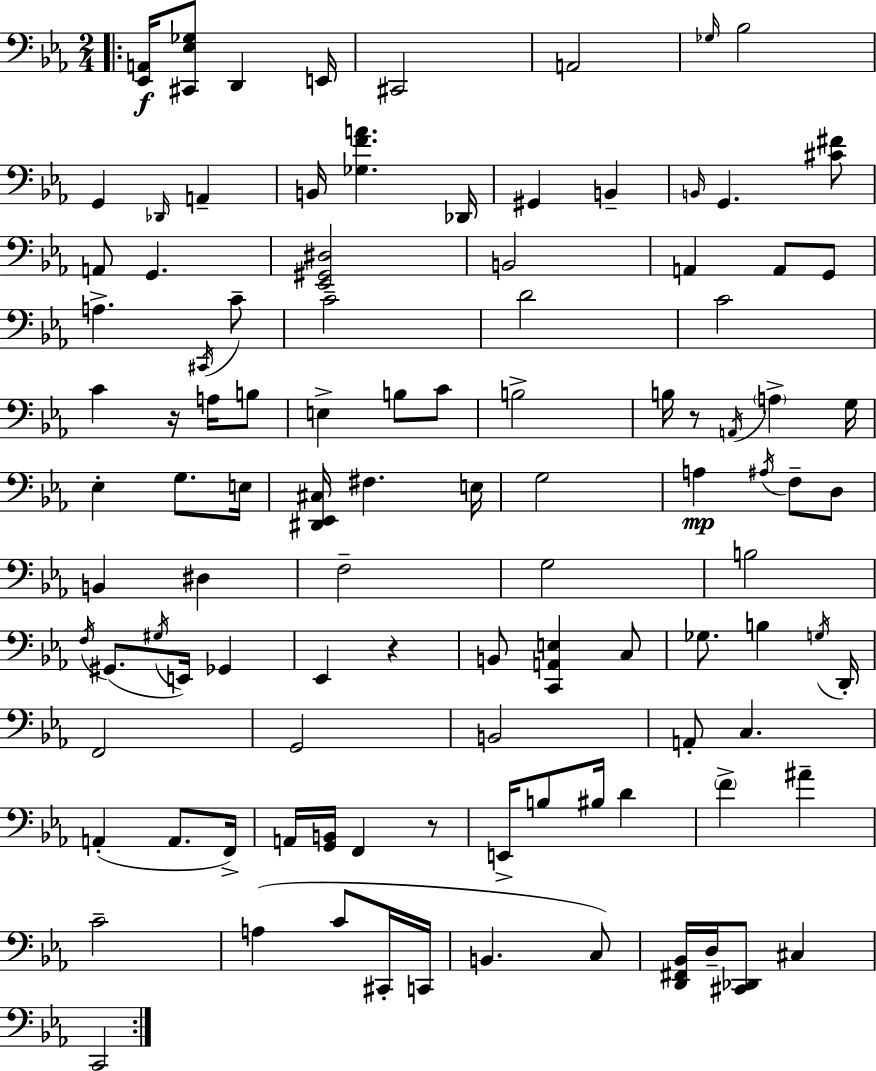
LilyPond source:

{
  \clef bass
  \numericTimeSignature
  \time 2/4
  \key c \minor
  \repeat volta 2 { \bar ".|:" <ees, a,>16\f <cis, ees ges>8 d,4 e,16 | cis,2 | a,2 | \grace { ges16 } bes2 | \break g,4 \grace { des,16 } a,4-- | b,16 <ges f' a'>4. des,16 | gis,4 b,4-- | \grace { b,16 } g,4. <cis' fis'>8 | \break a,8 g,4. | <ees, gis, dis>2 | b,2 | a,4 a,8 g,8 | \break a4.-> \acciaccatura { cis,16 } c'8-- | c'2-- | d'2 | c'2 | \break c'4 r16 a16 b8 | e4-> b8 c'8 | b2-> | b16 r8 \acciaccatura { a,16 } \parenthesize a4-> g16 | \break ees4-. g8. e16 | <dis, ees, cis>16 fis4. e16 | g2 | a4\mp \acciaccatura { ais16 } f8-- d8 | \break b,4 dis4 | f2-- | g2 | b2 | \break \acciaccatura { f16 }( gis,8. \acciaccatura { gis16 }) e,16 ges,4 | ees,4 r4 | b,8 <c, a, e>4 c8 | ges8. b4 \acciaccatura { g16 } d,16-. | \break f,2 | g,2 | b,2 | a,8-. c4. | \break a,4-.( a,8. f,16->) | a,16 <g, b,>16 f,4 r8 | e,16-> b8 bis16 d'4 | \parenthesize f'4-> ais'4-- | \break c'2-- | a4( c'8 cis,16-. c,16 | b,4. c8) | <d, fis, bes,>16 d16-- <cis, des,>8 cis4 | \break c,2 | }
}